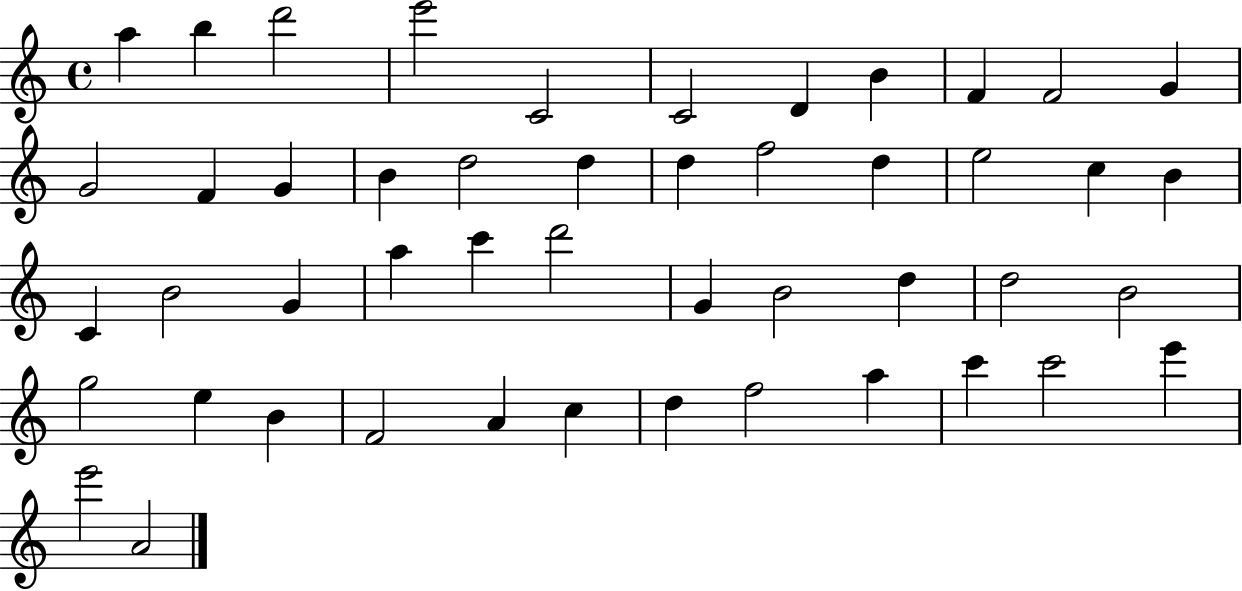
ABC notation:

X:1
T:
M:C
L:1/8
K:C
a2 b2 d'4 | e'4 C4 | C4 D2 B2 | F2 F4 G2 |
G4 F2 G2 | B2 d4 d2 | d2 f4 d2 | e4 c2 B2 |
C2 B4 G2 | a2 c'2 d'4 | G2 B4 d2 | d4 B4 |
g4 e2 B2 | F4 A2 c2 | d2 f4 a2 | c'2 c'4 e'2 |
e'4 A4 |]